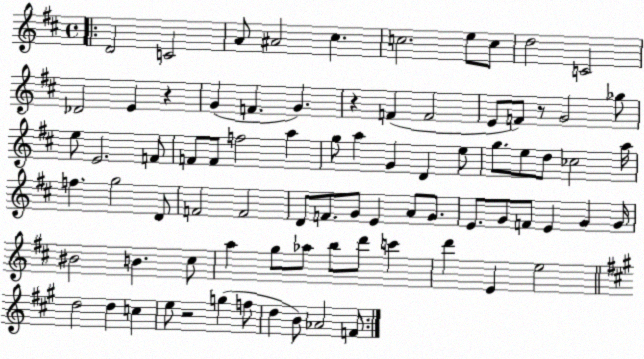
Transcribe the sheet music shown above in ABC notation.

X:1
T:
M:C
L:1/8
K:D
|: D4 =C4 | A ^A4 c3 | =c6 e =c | d4 =C4 |
_D4 E2 z2 | (G2 =F3 G3) | z2 (=F2 =F4 | E =F) z G4 _g |
e E6 =F | =F =F =f4 a2 | g a2 G2 D2 e | g3/2 e d _c4 a/2 |
=f3 g4 D | =F4 =F4 | D =F3/2 G E2 A G3/2 | E3/2 G =F E2 G2 G/2 |
^B4 =B3 c | a2 g _a b d' =c'2 | d'2 E2 e4 ||
K:A
d4 d2 =c2 | e z4 (=g2 =f | d2 B) _A4 =F :|